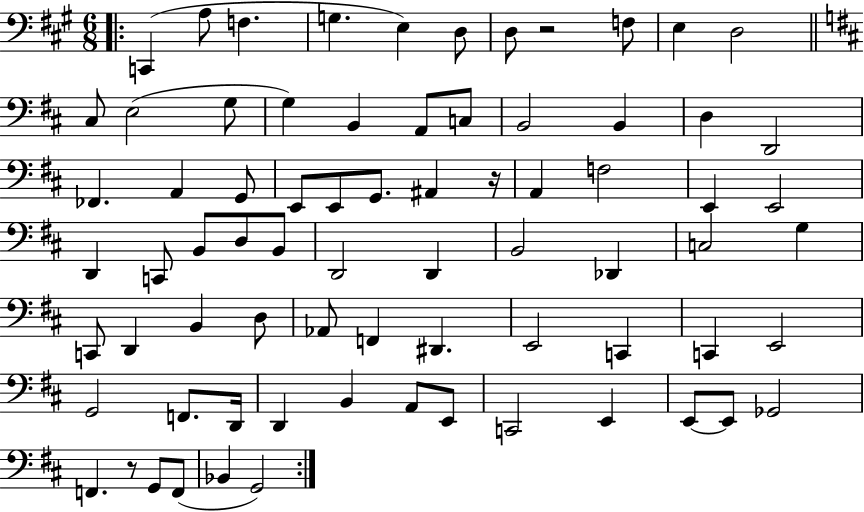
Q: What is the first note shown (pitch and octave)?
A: C2